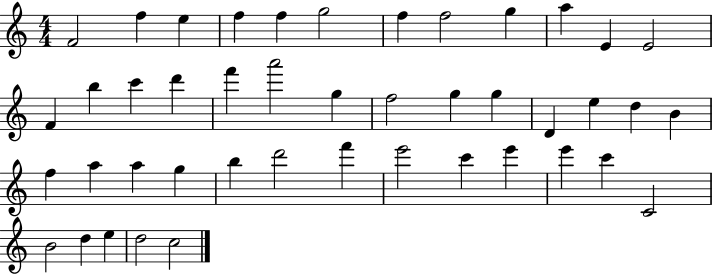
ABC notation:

X:1
T:
M:4/4
L:1/8
K:C
F4 f2 e2 | f2 f2 g4 | f2 f4 g2 | a2 E2 E4 |
F2 b2 c'2 d'2 | f'2 a'4 g2 | f4 g2 g2 | D2 e2 d2 B2 |
f2 a2 a2 g2 | b2 d'4 f'2 | e'4 c'2 e'2 | e'2 c'2 C4 |
B4 d2 e2 | d4 c4 |]